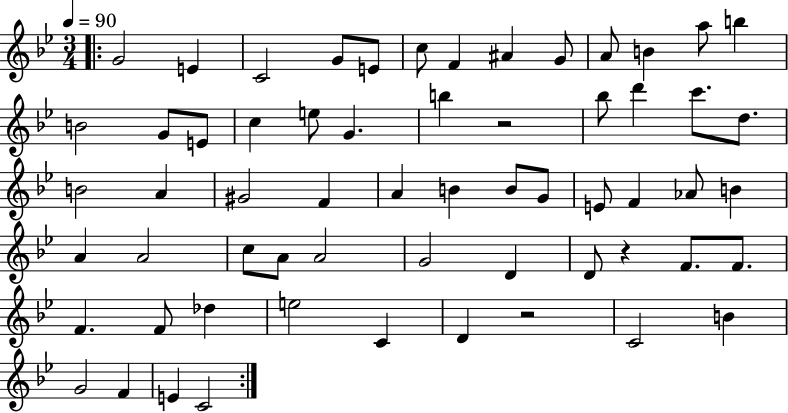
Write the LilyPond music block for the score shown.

{
  \clef treble
  \numericTimeSignature
  \time 3/4
  \key bes \major
  \tempo 4 = 90
  \repeat volta 2 { \bar ".|:" g'2 e'4 | c'2 g'8 e'8 | c''8 f'4 ais'4 g'8 | a'8 b'4 a''8 b''4 | \break b'2 g'8 e'8 | c''4 e''8 g'4. | b''4 r2 | bes''8 d'''4 c'''8. d''8. | \break b'2 a'4 | gis'2 f'4 | a'4 b'4 b'8 g'8 | e'8 f'4 aes'8 b'4 | \break a'4 a'2 | c''8 a'8 a'2 | g'2 d'4 | d'8 r4 f'8. f'8. | \break f'4. f'8 des''4 | e''2 c'4 | d'4 r2 | c'2 b'4 | \break g'2 f'4 | e'4 c'2 | }
}